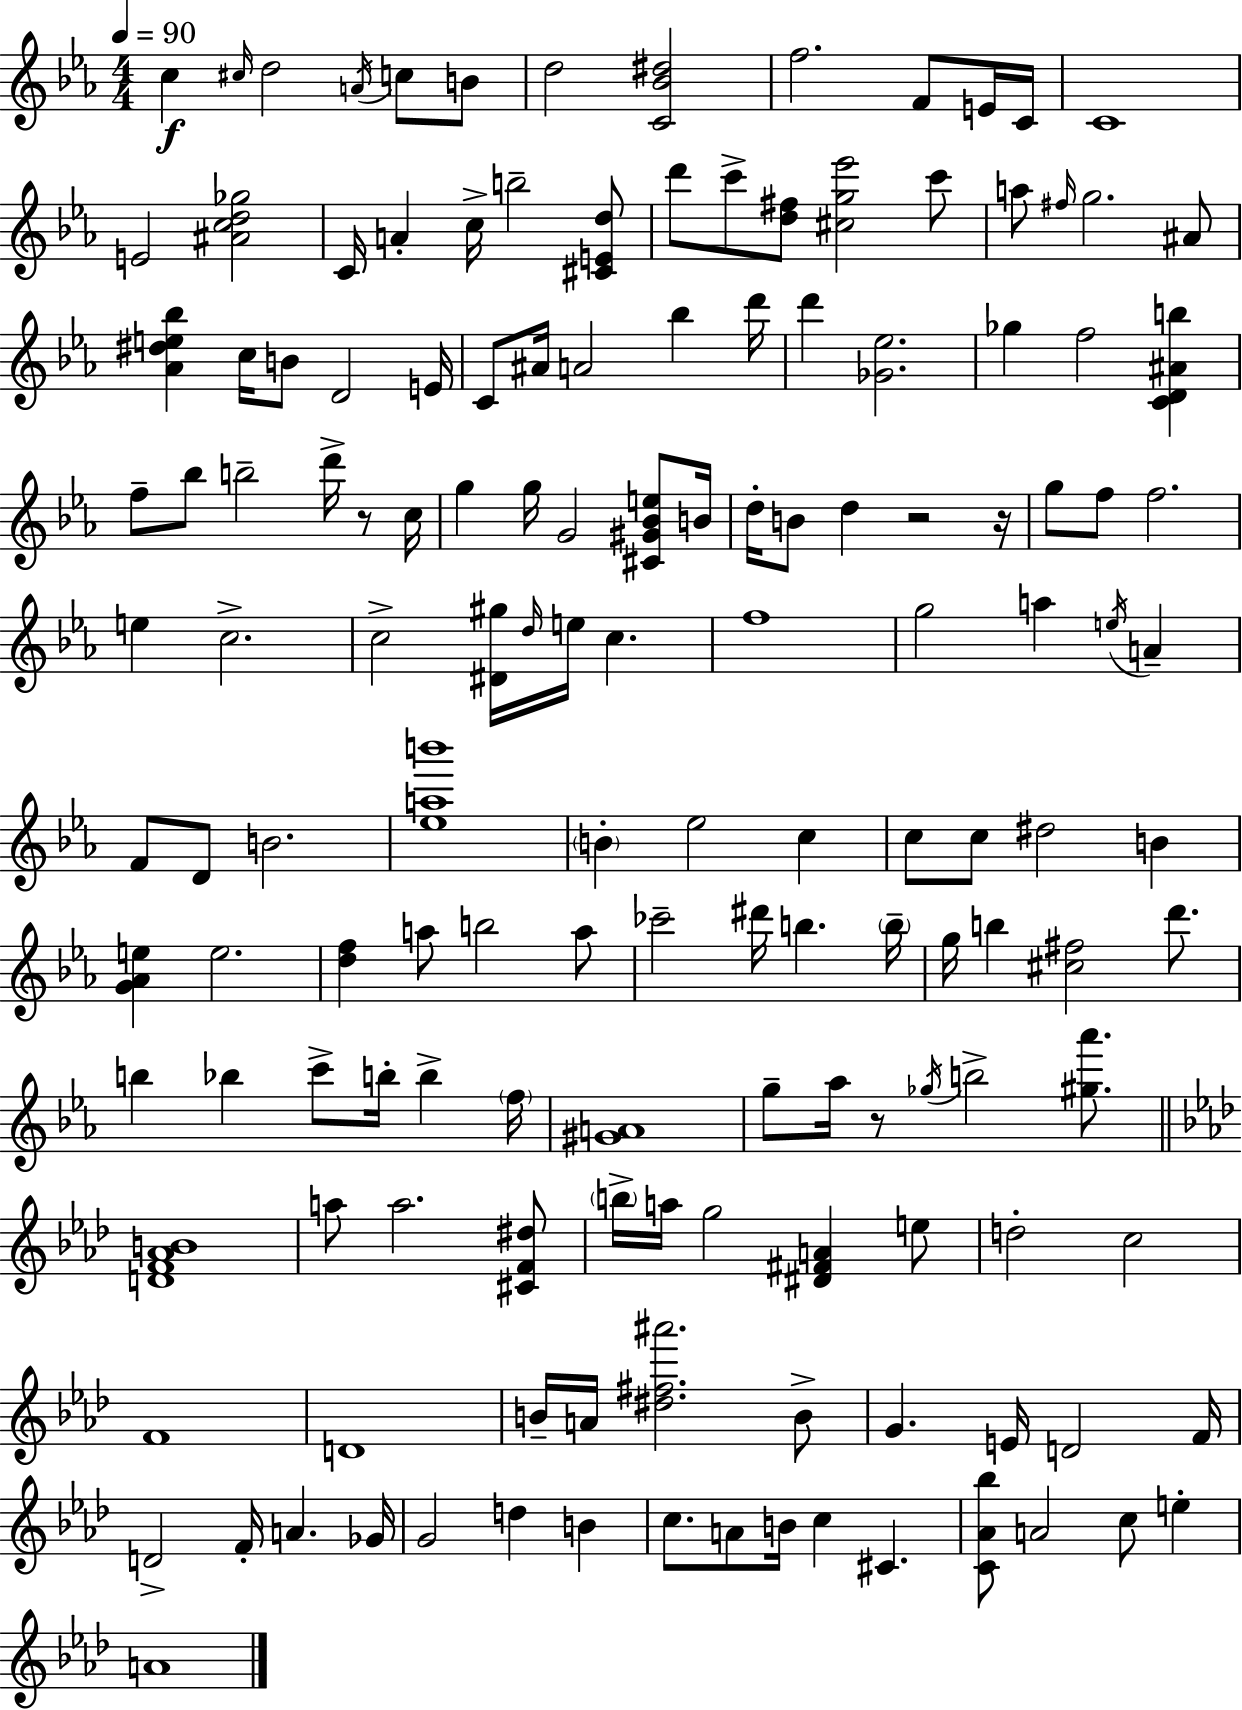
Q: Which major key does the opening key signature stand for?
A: Eb major